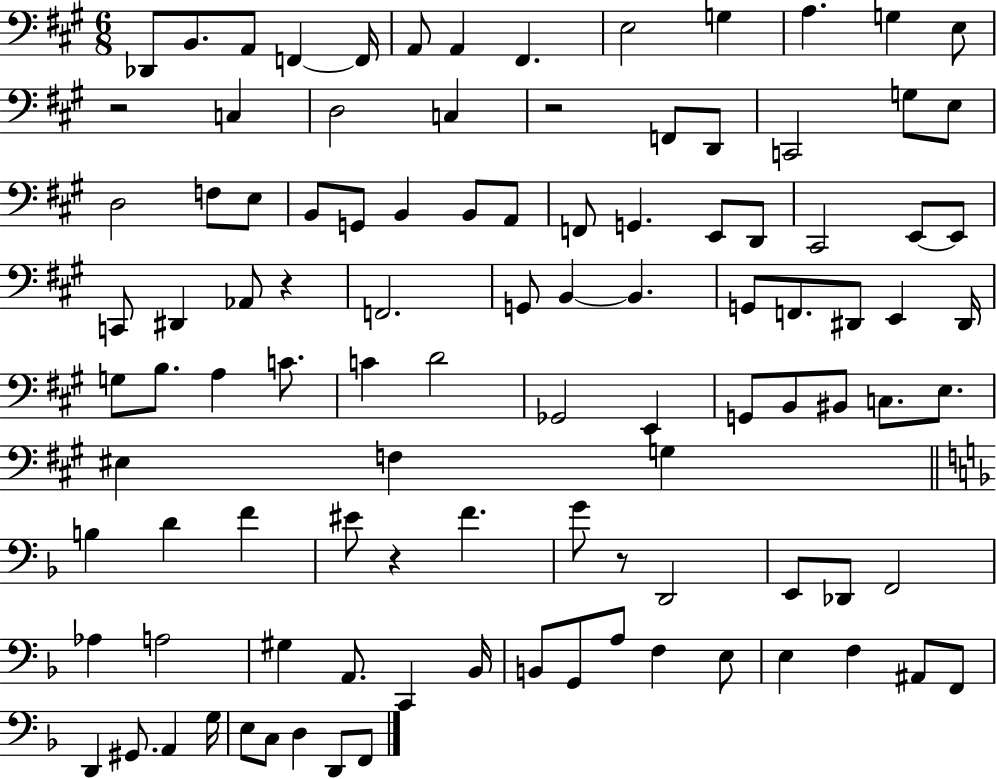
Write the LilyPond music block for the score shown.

{
  \clef bass
  \numericTimeSignature
  \time 6/8
  \key a \major
  des,8 b,8. a,8 f,4~ f,16 | a,8 a,4 fis,4. | e2 g4 | a4. g4 e8 | \break r2 c4 | d2 c4 | r2 f,8 d,8 | c,2 g8 e8 | \break d2 f8 e8 | b,8 g,8 b,4 b,8 a,8 | f,8 g,4. e,8 d,8 | cis,2 e,8~ e,8 | \break c,8 dis,4 aes,8 r4 | f,2. | g,8 b,4~ b,4. | g,8 f,8. dis,8 e,4 dis,16 | \break g8 b8. a4 c'8. | c'4 d'2 | ges,2 e,4 | g,8 b,8 bis,8 c8. e8. | \break eis4 f4 g4 | \bar "||" \break \key d \minor b4 d'4 f'4 | eis'8 r4 f'4. | g'8 r8 d,2 | e,8 des,8 f,2 | \break aes4 a2 | gis4 a,8. c,4 bes,16 | b,8 g,8 a8 f4 e8 | e4 f4 ais,8 f,8 | \break d,4 gis,8. a,4 g16 | e8 c8 d4 d,8 f,8 | \bar "|."
}